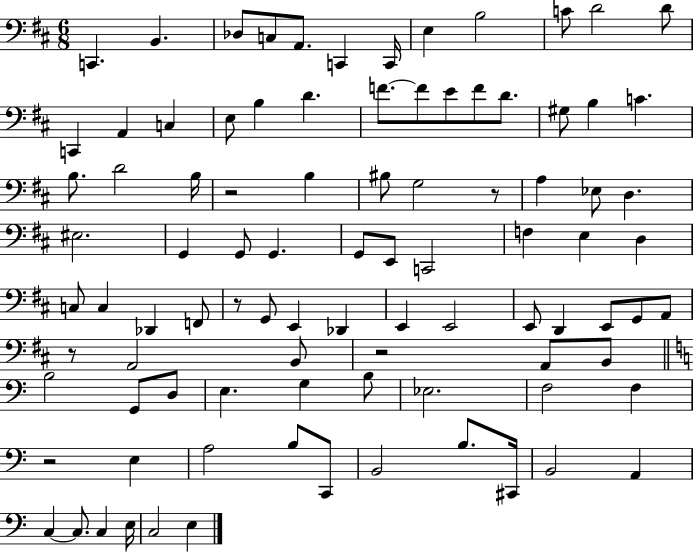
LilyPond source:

{
  \clef bass
  \numericTimeSignature
  \time 6/8
  \key d \major
  c,4. b,4. | des8 c8 a,8. c,4 c,16 | e4 b2 | c'8 d'2 d'8 | \break c,4 a,4 c4 | e8 b4 d'4. | f'8.~ f'8 e'8 f'8 d'8. | gis8 b4 c'4. | \break b8. d'2 b16 | r2 b4 | bis8 g2 r8 | a4 ees8 d4. | \break eis2. | g,4 g,8 g,4. | g,8 e,8 c,2 | f4 e4 d4 | \break c8 c4 des,4 f,8 | r8 g,8 e,4 des,4 | e,4 e,2 | e,8 d,4 e,8 g,8 a,8 | \break r8 a,2 b,8 | r2 a,8 b,8 | \bar "||" \break \key c \major b2 g,8 d8 | e4. g4 b8 | ees2. | f2 f4 | \break r2 e4 | a2 b8 c,8 | b,2 b8. cis,16 | b,2 a,4 | \break c4~ c8. c4 e16 | c2 e4 | \bar "|."
}